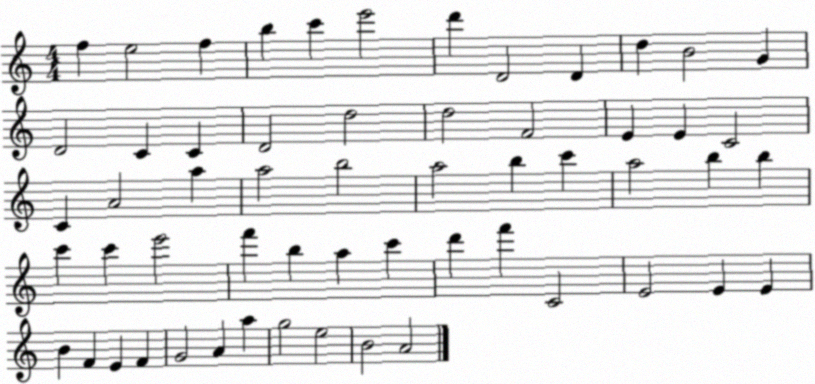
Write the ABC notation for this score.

X:1
T:
M:4/4
L:1/8
K:C
f2 e4 f2 | b2 c'2 e'4 | d'2 D4 D2 | d2 B4 G2 |
D4 C2 C2 | D4 d4 | d4 F4 | E2 E2 C4 |
C2 A4 a2 | a4 b4 | a4 b2 c'2 | a4 b2 b2 |
c'2 c'2 e'4 | f'2 b2 a2 c'2 | d'2 f'2 C4 | E4 E2 E2 |
B2 F2 E2 F2 | G4 A2 a2 | g4 e4 | B4 A4 |]